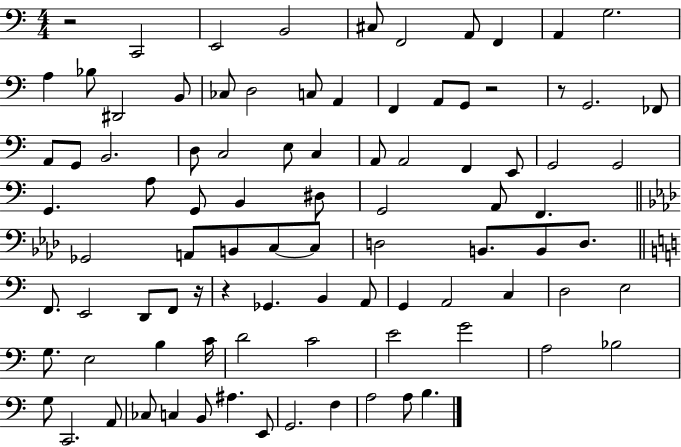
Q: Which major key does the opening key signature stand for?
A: C major